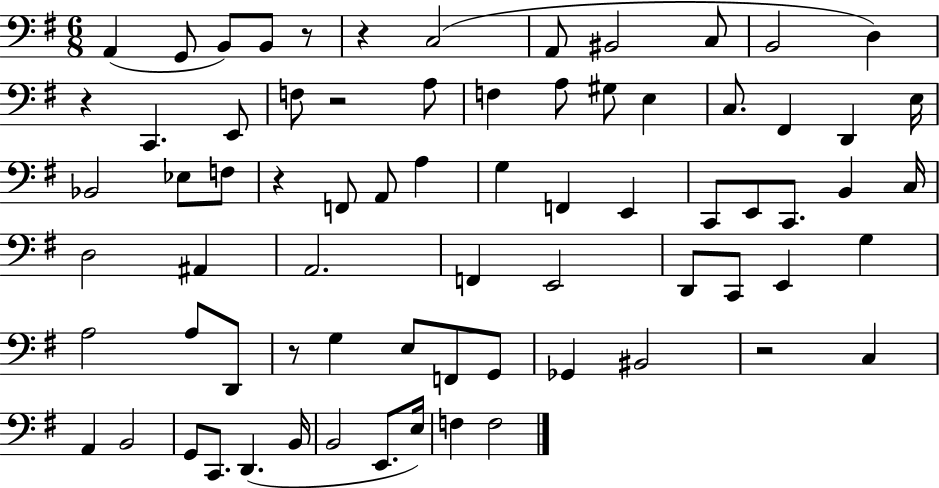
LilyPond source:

{
  \clef bass
  \numericTimeSignature
  \time 6/8
  \key g \major
  a,4( g,8 b,8) b,8 r8 | r4 c2( | a,8 bis,2 c8 | b,2 d4) | \break r4 c,4. e,8 | f8 r2 a8 | f4 a8 gis8 e4 | c8. fis,4 d,4 e16 | \break bes,2 ees8 f8 | r4 f,8 a,8 a4 | g4 f,4 e,4 | c,8 e,8 c,8. b,4 c16 | \break d2 ais,4 | a,2. | f,4 e,2 | d,8 c,8 e,4 g4 | \break a2 a8 d,8 | r8 g4 e8 f,8 g,8 | ges,4 bis,2 | r2 c4 | \break a,4 b,2 | g,8 c,8. d,4.( b,16 | b,2 e,8. e16) | f4 f2 | \break \bar "|."
}